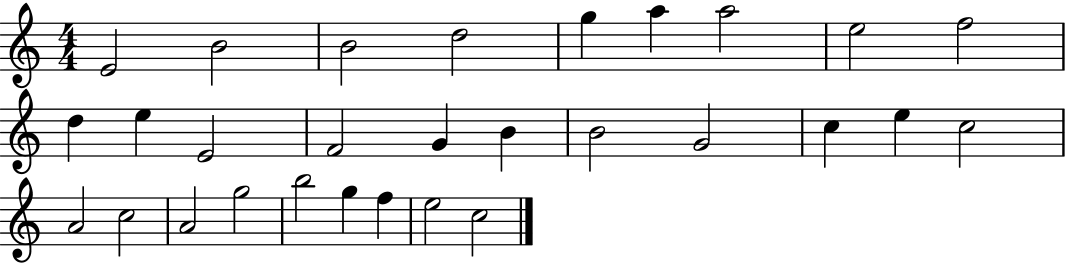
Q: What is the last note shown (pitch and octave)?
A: C5